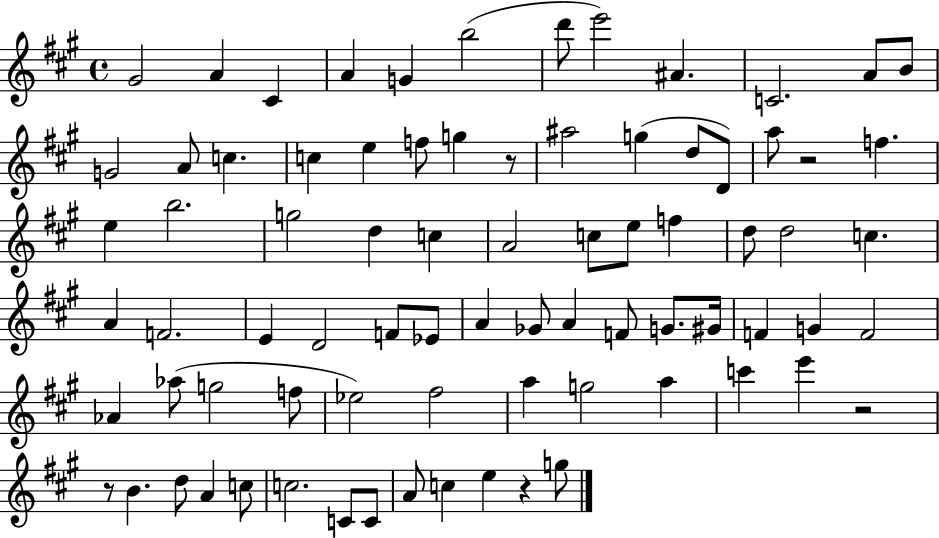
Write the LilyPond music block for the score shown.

{
  \clef treble
  \time 4/4
  \defaultTimeSignature
  \key a \major
  gis'2 a'4 cis'4 | a'4 g'4 b''2( | d'''8 e'''2) ais'4. | c'2. a'8 b'8 | \break g'2 a'8 c''4. | c''4 e''4 f''8 g''4 r8 | ais''2 g''4( d''8 d'8) | a''8 r2 f''4. | \break e''4 b''2. | g''2 d''4 c''4 | a'2 c''8 e''8 f''4 | d''8 d''2 c''4. | \break a'4 f'2. | e'4 d'2 f'8 ees'8 | a'4 ges'8 a'4 f'8 g'8. gis'16 | f'4 g'4 f'2 | \break aes'4 aes''8( g''2 f''8 | ees''2) fis''2 | a''4 g''2 a''4 | c'''4 e'''4 r2 | \break r8 b'4. d''8 a'4 c''8 | c''2. c'8 c'8 | a'8 c''4 e''4 r4 g''8 | \bar "|."
}